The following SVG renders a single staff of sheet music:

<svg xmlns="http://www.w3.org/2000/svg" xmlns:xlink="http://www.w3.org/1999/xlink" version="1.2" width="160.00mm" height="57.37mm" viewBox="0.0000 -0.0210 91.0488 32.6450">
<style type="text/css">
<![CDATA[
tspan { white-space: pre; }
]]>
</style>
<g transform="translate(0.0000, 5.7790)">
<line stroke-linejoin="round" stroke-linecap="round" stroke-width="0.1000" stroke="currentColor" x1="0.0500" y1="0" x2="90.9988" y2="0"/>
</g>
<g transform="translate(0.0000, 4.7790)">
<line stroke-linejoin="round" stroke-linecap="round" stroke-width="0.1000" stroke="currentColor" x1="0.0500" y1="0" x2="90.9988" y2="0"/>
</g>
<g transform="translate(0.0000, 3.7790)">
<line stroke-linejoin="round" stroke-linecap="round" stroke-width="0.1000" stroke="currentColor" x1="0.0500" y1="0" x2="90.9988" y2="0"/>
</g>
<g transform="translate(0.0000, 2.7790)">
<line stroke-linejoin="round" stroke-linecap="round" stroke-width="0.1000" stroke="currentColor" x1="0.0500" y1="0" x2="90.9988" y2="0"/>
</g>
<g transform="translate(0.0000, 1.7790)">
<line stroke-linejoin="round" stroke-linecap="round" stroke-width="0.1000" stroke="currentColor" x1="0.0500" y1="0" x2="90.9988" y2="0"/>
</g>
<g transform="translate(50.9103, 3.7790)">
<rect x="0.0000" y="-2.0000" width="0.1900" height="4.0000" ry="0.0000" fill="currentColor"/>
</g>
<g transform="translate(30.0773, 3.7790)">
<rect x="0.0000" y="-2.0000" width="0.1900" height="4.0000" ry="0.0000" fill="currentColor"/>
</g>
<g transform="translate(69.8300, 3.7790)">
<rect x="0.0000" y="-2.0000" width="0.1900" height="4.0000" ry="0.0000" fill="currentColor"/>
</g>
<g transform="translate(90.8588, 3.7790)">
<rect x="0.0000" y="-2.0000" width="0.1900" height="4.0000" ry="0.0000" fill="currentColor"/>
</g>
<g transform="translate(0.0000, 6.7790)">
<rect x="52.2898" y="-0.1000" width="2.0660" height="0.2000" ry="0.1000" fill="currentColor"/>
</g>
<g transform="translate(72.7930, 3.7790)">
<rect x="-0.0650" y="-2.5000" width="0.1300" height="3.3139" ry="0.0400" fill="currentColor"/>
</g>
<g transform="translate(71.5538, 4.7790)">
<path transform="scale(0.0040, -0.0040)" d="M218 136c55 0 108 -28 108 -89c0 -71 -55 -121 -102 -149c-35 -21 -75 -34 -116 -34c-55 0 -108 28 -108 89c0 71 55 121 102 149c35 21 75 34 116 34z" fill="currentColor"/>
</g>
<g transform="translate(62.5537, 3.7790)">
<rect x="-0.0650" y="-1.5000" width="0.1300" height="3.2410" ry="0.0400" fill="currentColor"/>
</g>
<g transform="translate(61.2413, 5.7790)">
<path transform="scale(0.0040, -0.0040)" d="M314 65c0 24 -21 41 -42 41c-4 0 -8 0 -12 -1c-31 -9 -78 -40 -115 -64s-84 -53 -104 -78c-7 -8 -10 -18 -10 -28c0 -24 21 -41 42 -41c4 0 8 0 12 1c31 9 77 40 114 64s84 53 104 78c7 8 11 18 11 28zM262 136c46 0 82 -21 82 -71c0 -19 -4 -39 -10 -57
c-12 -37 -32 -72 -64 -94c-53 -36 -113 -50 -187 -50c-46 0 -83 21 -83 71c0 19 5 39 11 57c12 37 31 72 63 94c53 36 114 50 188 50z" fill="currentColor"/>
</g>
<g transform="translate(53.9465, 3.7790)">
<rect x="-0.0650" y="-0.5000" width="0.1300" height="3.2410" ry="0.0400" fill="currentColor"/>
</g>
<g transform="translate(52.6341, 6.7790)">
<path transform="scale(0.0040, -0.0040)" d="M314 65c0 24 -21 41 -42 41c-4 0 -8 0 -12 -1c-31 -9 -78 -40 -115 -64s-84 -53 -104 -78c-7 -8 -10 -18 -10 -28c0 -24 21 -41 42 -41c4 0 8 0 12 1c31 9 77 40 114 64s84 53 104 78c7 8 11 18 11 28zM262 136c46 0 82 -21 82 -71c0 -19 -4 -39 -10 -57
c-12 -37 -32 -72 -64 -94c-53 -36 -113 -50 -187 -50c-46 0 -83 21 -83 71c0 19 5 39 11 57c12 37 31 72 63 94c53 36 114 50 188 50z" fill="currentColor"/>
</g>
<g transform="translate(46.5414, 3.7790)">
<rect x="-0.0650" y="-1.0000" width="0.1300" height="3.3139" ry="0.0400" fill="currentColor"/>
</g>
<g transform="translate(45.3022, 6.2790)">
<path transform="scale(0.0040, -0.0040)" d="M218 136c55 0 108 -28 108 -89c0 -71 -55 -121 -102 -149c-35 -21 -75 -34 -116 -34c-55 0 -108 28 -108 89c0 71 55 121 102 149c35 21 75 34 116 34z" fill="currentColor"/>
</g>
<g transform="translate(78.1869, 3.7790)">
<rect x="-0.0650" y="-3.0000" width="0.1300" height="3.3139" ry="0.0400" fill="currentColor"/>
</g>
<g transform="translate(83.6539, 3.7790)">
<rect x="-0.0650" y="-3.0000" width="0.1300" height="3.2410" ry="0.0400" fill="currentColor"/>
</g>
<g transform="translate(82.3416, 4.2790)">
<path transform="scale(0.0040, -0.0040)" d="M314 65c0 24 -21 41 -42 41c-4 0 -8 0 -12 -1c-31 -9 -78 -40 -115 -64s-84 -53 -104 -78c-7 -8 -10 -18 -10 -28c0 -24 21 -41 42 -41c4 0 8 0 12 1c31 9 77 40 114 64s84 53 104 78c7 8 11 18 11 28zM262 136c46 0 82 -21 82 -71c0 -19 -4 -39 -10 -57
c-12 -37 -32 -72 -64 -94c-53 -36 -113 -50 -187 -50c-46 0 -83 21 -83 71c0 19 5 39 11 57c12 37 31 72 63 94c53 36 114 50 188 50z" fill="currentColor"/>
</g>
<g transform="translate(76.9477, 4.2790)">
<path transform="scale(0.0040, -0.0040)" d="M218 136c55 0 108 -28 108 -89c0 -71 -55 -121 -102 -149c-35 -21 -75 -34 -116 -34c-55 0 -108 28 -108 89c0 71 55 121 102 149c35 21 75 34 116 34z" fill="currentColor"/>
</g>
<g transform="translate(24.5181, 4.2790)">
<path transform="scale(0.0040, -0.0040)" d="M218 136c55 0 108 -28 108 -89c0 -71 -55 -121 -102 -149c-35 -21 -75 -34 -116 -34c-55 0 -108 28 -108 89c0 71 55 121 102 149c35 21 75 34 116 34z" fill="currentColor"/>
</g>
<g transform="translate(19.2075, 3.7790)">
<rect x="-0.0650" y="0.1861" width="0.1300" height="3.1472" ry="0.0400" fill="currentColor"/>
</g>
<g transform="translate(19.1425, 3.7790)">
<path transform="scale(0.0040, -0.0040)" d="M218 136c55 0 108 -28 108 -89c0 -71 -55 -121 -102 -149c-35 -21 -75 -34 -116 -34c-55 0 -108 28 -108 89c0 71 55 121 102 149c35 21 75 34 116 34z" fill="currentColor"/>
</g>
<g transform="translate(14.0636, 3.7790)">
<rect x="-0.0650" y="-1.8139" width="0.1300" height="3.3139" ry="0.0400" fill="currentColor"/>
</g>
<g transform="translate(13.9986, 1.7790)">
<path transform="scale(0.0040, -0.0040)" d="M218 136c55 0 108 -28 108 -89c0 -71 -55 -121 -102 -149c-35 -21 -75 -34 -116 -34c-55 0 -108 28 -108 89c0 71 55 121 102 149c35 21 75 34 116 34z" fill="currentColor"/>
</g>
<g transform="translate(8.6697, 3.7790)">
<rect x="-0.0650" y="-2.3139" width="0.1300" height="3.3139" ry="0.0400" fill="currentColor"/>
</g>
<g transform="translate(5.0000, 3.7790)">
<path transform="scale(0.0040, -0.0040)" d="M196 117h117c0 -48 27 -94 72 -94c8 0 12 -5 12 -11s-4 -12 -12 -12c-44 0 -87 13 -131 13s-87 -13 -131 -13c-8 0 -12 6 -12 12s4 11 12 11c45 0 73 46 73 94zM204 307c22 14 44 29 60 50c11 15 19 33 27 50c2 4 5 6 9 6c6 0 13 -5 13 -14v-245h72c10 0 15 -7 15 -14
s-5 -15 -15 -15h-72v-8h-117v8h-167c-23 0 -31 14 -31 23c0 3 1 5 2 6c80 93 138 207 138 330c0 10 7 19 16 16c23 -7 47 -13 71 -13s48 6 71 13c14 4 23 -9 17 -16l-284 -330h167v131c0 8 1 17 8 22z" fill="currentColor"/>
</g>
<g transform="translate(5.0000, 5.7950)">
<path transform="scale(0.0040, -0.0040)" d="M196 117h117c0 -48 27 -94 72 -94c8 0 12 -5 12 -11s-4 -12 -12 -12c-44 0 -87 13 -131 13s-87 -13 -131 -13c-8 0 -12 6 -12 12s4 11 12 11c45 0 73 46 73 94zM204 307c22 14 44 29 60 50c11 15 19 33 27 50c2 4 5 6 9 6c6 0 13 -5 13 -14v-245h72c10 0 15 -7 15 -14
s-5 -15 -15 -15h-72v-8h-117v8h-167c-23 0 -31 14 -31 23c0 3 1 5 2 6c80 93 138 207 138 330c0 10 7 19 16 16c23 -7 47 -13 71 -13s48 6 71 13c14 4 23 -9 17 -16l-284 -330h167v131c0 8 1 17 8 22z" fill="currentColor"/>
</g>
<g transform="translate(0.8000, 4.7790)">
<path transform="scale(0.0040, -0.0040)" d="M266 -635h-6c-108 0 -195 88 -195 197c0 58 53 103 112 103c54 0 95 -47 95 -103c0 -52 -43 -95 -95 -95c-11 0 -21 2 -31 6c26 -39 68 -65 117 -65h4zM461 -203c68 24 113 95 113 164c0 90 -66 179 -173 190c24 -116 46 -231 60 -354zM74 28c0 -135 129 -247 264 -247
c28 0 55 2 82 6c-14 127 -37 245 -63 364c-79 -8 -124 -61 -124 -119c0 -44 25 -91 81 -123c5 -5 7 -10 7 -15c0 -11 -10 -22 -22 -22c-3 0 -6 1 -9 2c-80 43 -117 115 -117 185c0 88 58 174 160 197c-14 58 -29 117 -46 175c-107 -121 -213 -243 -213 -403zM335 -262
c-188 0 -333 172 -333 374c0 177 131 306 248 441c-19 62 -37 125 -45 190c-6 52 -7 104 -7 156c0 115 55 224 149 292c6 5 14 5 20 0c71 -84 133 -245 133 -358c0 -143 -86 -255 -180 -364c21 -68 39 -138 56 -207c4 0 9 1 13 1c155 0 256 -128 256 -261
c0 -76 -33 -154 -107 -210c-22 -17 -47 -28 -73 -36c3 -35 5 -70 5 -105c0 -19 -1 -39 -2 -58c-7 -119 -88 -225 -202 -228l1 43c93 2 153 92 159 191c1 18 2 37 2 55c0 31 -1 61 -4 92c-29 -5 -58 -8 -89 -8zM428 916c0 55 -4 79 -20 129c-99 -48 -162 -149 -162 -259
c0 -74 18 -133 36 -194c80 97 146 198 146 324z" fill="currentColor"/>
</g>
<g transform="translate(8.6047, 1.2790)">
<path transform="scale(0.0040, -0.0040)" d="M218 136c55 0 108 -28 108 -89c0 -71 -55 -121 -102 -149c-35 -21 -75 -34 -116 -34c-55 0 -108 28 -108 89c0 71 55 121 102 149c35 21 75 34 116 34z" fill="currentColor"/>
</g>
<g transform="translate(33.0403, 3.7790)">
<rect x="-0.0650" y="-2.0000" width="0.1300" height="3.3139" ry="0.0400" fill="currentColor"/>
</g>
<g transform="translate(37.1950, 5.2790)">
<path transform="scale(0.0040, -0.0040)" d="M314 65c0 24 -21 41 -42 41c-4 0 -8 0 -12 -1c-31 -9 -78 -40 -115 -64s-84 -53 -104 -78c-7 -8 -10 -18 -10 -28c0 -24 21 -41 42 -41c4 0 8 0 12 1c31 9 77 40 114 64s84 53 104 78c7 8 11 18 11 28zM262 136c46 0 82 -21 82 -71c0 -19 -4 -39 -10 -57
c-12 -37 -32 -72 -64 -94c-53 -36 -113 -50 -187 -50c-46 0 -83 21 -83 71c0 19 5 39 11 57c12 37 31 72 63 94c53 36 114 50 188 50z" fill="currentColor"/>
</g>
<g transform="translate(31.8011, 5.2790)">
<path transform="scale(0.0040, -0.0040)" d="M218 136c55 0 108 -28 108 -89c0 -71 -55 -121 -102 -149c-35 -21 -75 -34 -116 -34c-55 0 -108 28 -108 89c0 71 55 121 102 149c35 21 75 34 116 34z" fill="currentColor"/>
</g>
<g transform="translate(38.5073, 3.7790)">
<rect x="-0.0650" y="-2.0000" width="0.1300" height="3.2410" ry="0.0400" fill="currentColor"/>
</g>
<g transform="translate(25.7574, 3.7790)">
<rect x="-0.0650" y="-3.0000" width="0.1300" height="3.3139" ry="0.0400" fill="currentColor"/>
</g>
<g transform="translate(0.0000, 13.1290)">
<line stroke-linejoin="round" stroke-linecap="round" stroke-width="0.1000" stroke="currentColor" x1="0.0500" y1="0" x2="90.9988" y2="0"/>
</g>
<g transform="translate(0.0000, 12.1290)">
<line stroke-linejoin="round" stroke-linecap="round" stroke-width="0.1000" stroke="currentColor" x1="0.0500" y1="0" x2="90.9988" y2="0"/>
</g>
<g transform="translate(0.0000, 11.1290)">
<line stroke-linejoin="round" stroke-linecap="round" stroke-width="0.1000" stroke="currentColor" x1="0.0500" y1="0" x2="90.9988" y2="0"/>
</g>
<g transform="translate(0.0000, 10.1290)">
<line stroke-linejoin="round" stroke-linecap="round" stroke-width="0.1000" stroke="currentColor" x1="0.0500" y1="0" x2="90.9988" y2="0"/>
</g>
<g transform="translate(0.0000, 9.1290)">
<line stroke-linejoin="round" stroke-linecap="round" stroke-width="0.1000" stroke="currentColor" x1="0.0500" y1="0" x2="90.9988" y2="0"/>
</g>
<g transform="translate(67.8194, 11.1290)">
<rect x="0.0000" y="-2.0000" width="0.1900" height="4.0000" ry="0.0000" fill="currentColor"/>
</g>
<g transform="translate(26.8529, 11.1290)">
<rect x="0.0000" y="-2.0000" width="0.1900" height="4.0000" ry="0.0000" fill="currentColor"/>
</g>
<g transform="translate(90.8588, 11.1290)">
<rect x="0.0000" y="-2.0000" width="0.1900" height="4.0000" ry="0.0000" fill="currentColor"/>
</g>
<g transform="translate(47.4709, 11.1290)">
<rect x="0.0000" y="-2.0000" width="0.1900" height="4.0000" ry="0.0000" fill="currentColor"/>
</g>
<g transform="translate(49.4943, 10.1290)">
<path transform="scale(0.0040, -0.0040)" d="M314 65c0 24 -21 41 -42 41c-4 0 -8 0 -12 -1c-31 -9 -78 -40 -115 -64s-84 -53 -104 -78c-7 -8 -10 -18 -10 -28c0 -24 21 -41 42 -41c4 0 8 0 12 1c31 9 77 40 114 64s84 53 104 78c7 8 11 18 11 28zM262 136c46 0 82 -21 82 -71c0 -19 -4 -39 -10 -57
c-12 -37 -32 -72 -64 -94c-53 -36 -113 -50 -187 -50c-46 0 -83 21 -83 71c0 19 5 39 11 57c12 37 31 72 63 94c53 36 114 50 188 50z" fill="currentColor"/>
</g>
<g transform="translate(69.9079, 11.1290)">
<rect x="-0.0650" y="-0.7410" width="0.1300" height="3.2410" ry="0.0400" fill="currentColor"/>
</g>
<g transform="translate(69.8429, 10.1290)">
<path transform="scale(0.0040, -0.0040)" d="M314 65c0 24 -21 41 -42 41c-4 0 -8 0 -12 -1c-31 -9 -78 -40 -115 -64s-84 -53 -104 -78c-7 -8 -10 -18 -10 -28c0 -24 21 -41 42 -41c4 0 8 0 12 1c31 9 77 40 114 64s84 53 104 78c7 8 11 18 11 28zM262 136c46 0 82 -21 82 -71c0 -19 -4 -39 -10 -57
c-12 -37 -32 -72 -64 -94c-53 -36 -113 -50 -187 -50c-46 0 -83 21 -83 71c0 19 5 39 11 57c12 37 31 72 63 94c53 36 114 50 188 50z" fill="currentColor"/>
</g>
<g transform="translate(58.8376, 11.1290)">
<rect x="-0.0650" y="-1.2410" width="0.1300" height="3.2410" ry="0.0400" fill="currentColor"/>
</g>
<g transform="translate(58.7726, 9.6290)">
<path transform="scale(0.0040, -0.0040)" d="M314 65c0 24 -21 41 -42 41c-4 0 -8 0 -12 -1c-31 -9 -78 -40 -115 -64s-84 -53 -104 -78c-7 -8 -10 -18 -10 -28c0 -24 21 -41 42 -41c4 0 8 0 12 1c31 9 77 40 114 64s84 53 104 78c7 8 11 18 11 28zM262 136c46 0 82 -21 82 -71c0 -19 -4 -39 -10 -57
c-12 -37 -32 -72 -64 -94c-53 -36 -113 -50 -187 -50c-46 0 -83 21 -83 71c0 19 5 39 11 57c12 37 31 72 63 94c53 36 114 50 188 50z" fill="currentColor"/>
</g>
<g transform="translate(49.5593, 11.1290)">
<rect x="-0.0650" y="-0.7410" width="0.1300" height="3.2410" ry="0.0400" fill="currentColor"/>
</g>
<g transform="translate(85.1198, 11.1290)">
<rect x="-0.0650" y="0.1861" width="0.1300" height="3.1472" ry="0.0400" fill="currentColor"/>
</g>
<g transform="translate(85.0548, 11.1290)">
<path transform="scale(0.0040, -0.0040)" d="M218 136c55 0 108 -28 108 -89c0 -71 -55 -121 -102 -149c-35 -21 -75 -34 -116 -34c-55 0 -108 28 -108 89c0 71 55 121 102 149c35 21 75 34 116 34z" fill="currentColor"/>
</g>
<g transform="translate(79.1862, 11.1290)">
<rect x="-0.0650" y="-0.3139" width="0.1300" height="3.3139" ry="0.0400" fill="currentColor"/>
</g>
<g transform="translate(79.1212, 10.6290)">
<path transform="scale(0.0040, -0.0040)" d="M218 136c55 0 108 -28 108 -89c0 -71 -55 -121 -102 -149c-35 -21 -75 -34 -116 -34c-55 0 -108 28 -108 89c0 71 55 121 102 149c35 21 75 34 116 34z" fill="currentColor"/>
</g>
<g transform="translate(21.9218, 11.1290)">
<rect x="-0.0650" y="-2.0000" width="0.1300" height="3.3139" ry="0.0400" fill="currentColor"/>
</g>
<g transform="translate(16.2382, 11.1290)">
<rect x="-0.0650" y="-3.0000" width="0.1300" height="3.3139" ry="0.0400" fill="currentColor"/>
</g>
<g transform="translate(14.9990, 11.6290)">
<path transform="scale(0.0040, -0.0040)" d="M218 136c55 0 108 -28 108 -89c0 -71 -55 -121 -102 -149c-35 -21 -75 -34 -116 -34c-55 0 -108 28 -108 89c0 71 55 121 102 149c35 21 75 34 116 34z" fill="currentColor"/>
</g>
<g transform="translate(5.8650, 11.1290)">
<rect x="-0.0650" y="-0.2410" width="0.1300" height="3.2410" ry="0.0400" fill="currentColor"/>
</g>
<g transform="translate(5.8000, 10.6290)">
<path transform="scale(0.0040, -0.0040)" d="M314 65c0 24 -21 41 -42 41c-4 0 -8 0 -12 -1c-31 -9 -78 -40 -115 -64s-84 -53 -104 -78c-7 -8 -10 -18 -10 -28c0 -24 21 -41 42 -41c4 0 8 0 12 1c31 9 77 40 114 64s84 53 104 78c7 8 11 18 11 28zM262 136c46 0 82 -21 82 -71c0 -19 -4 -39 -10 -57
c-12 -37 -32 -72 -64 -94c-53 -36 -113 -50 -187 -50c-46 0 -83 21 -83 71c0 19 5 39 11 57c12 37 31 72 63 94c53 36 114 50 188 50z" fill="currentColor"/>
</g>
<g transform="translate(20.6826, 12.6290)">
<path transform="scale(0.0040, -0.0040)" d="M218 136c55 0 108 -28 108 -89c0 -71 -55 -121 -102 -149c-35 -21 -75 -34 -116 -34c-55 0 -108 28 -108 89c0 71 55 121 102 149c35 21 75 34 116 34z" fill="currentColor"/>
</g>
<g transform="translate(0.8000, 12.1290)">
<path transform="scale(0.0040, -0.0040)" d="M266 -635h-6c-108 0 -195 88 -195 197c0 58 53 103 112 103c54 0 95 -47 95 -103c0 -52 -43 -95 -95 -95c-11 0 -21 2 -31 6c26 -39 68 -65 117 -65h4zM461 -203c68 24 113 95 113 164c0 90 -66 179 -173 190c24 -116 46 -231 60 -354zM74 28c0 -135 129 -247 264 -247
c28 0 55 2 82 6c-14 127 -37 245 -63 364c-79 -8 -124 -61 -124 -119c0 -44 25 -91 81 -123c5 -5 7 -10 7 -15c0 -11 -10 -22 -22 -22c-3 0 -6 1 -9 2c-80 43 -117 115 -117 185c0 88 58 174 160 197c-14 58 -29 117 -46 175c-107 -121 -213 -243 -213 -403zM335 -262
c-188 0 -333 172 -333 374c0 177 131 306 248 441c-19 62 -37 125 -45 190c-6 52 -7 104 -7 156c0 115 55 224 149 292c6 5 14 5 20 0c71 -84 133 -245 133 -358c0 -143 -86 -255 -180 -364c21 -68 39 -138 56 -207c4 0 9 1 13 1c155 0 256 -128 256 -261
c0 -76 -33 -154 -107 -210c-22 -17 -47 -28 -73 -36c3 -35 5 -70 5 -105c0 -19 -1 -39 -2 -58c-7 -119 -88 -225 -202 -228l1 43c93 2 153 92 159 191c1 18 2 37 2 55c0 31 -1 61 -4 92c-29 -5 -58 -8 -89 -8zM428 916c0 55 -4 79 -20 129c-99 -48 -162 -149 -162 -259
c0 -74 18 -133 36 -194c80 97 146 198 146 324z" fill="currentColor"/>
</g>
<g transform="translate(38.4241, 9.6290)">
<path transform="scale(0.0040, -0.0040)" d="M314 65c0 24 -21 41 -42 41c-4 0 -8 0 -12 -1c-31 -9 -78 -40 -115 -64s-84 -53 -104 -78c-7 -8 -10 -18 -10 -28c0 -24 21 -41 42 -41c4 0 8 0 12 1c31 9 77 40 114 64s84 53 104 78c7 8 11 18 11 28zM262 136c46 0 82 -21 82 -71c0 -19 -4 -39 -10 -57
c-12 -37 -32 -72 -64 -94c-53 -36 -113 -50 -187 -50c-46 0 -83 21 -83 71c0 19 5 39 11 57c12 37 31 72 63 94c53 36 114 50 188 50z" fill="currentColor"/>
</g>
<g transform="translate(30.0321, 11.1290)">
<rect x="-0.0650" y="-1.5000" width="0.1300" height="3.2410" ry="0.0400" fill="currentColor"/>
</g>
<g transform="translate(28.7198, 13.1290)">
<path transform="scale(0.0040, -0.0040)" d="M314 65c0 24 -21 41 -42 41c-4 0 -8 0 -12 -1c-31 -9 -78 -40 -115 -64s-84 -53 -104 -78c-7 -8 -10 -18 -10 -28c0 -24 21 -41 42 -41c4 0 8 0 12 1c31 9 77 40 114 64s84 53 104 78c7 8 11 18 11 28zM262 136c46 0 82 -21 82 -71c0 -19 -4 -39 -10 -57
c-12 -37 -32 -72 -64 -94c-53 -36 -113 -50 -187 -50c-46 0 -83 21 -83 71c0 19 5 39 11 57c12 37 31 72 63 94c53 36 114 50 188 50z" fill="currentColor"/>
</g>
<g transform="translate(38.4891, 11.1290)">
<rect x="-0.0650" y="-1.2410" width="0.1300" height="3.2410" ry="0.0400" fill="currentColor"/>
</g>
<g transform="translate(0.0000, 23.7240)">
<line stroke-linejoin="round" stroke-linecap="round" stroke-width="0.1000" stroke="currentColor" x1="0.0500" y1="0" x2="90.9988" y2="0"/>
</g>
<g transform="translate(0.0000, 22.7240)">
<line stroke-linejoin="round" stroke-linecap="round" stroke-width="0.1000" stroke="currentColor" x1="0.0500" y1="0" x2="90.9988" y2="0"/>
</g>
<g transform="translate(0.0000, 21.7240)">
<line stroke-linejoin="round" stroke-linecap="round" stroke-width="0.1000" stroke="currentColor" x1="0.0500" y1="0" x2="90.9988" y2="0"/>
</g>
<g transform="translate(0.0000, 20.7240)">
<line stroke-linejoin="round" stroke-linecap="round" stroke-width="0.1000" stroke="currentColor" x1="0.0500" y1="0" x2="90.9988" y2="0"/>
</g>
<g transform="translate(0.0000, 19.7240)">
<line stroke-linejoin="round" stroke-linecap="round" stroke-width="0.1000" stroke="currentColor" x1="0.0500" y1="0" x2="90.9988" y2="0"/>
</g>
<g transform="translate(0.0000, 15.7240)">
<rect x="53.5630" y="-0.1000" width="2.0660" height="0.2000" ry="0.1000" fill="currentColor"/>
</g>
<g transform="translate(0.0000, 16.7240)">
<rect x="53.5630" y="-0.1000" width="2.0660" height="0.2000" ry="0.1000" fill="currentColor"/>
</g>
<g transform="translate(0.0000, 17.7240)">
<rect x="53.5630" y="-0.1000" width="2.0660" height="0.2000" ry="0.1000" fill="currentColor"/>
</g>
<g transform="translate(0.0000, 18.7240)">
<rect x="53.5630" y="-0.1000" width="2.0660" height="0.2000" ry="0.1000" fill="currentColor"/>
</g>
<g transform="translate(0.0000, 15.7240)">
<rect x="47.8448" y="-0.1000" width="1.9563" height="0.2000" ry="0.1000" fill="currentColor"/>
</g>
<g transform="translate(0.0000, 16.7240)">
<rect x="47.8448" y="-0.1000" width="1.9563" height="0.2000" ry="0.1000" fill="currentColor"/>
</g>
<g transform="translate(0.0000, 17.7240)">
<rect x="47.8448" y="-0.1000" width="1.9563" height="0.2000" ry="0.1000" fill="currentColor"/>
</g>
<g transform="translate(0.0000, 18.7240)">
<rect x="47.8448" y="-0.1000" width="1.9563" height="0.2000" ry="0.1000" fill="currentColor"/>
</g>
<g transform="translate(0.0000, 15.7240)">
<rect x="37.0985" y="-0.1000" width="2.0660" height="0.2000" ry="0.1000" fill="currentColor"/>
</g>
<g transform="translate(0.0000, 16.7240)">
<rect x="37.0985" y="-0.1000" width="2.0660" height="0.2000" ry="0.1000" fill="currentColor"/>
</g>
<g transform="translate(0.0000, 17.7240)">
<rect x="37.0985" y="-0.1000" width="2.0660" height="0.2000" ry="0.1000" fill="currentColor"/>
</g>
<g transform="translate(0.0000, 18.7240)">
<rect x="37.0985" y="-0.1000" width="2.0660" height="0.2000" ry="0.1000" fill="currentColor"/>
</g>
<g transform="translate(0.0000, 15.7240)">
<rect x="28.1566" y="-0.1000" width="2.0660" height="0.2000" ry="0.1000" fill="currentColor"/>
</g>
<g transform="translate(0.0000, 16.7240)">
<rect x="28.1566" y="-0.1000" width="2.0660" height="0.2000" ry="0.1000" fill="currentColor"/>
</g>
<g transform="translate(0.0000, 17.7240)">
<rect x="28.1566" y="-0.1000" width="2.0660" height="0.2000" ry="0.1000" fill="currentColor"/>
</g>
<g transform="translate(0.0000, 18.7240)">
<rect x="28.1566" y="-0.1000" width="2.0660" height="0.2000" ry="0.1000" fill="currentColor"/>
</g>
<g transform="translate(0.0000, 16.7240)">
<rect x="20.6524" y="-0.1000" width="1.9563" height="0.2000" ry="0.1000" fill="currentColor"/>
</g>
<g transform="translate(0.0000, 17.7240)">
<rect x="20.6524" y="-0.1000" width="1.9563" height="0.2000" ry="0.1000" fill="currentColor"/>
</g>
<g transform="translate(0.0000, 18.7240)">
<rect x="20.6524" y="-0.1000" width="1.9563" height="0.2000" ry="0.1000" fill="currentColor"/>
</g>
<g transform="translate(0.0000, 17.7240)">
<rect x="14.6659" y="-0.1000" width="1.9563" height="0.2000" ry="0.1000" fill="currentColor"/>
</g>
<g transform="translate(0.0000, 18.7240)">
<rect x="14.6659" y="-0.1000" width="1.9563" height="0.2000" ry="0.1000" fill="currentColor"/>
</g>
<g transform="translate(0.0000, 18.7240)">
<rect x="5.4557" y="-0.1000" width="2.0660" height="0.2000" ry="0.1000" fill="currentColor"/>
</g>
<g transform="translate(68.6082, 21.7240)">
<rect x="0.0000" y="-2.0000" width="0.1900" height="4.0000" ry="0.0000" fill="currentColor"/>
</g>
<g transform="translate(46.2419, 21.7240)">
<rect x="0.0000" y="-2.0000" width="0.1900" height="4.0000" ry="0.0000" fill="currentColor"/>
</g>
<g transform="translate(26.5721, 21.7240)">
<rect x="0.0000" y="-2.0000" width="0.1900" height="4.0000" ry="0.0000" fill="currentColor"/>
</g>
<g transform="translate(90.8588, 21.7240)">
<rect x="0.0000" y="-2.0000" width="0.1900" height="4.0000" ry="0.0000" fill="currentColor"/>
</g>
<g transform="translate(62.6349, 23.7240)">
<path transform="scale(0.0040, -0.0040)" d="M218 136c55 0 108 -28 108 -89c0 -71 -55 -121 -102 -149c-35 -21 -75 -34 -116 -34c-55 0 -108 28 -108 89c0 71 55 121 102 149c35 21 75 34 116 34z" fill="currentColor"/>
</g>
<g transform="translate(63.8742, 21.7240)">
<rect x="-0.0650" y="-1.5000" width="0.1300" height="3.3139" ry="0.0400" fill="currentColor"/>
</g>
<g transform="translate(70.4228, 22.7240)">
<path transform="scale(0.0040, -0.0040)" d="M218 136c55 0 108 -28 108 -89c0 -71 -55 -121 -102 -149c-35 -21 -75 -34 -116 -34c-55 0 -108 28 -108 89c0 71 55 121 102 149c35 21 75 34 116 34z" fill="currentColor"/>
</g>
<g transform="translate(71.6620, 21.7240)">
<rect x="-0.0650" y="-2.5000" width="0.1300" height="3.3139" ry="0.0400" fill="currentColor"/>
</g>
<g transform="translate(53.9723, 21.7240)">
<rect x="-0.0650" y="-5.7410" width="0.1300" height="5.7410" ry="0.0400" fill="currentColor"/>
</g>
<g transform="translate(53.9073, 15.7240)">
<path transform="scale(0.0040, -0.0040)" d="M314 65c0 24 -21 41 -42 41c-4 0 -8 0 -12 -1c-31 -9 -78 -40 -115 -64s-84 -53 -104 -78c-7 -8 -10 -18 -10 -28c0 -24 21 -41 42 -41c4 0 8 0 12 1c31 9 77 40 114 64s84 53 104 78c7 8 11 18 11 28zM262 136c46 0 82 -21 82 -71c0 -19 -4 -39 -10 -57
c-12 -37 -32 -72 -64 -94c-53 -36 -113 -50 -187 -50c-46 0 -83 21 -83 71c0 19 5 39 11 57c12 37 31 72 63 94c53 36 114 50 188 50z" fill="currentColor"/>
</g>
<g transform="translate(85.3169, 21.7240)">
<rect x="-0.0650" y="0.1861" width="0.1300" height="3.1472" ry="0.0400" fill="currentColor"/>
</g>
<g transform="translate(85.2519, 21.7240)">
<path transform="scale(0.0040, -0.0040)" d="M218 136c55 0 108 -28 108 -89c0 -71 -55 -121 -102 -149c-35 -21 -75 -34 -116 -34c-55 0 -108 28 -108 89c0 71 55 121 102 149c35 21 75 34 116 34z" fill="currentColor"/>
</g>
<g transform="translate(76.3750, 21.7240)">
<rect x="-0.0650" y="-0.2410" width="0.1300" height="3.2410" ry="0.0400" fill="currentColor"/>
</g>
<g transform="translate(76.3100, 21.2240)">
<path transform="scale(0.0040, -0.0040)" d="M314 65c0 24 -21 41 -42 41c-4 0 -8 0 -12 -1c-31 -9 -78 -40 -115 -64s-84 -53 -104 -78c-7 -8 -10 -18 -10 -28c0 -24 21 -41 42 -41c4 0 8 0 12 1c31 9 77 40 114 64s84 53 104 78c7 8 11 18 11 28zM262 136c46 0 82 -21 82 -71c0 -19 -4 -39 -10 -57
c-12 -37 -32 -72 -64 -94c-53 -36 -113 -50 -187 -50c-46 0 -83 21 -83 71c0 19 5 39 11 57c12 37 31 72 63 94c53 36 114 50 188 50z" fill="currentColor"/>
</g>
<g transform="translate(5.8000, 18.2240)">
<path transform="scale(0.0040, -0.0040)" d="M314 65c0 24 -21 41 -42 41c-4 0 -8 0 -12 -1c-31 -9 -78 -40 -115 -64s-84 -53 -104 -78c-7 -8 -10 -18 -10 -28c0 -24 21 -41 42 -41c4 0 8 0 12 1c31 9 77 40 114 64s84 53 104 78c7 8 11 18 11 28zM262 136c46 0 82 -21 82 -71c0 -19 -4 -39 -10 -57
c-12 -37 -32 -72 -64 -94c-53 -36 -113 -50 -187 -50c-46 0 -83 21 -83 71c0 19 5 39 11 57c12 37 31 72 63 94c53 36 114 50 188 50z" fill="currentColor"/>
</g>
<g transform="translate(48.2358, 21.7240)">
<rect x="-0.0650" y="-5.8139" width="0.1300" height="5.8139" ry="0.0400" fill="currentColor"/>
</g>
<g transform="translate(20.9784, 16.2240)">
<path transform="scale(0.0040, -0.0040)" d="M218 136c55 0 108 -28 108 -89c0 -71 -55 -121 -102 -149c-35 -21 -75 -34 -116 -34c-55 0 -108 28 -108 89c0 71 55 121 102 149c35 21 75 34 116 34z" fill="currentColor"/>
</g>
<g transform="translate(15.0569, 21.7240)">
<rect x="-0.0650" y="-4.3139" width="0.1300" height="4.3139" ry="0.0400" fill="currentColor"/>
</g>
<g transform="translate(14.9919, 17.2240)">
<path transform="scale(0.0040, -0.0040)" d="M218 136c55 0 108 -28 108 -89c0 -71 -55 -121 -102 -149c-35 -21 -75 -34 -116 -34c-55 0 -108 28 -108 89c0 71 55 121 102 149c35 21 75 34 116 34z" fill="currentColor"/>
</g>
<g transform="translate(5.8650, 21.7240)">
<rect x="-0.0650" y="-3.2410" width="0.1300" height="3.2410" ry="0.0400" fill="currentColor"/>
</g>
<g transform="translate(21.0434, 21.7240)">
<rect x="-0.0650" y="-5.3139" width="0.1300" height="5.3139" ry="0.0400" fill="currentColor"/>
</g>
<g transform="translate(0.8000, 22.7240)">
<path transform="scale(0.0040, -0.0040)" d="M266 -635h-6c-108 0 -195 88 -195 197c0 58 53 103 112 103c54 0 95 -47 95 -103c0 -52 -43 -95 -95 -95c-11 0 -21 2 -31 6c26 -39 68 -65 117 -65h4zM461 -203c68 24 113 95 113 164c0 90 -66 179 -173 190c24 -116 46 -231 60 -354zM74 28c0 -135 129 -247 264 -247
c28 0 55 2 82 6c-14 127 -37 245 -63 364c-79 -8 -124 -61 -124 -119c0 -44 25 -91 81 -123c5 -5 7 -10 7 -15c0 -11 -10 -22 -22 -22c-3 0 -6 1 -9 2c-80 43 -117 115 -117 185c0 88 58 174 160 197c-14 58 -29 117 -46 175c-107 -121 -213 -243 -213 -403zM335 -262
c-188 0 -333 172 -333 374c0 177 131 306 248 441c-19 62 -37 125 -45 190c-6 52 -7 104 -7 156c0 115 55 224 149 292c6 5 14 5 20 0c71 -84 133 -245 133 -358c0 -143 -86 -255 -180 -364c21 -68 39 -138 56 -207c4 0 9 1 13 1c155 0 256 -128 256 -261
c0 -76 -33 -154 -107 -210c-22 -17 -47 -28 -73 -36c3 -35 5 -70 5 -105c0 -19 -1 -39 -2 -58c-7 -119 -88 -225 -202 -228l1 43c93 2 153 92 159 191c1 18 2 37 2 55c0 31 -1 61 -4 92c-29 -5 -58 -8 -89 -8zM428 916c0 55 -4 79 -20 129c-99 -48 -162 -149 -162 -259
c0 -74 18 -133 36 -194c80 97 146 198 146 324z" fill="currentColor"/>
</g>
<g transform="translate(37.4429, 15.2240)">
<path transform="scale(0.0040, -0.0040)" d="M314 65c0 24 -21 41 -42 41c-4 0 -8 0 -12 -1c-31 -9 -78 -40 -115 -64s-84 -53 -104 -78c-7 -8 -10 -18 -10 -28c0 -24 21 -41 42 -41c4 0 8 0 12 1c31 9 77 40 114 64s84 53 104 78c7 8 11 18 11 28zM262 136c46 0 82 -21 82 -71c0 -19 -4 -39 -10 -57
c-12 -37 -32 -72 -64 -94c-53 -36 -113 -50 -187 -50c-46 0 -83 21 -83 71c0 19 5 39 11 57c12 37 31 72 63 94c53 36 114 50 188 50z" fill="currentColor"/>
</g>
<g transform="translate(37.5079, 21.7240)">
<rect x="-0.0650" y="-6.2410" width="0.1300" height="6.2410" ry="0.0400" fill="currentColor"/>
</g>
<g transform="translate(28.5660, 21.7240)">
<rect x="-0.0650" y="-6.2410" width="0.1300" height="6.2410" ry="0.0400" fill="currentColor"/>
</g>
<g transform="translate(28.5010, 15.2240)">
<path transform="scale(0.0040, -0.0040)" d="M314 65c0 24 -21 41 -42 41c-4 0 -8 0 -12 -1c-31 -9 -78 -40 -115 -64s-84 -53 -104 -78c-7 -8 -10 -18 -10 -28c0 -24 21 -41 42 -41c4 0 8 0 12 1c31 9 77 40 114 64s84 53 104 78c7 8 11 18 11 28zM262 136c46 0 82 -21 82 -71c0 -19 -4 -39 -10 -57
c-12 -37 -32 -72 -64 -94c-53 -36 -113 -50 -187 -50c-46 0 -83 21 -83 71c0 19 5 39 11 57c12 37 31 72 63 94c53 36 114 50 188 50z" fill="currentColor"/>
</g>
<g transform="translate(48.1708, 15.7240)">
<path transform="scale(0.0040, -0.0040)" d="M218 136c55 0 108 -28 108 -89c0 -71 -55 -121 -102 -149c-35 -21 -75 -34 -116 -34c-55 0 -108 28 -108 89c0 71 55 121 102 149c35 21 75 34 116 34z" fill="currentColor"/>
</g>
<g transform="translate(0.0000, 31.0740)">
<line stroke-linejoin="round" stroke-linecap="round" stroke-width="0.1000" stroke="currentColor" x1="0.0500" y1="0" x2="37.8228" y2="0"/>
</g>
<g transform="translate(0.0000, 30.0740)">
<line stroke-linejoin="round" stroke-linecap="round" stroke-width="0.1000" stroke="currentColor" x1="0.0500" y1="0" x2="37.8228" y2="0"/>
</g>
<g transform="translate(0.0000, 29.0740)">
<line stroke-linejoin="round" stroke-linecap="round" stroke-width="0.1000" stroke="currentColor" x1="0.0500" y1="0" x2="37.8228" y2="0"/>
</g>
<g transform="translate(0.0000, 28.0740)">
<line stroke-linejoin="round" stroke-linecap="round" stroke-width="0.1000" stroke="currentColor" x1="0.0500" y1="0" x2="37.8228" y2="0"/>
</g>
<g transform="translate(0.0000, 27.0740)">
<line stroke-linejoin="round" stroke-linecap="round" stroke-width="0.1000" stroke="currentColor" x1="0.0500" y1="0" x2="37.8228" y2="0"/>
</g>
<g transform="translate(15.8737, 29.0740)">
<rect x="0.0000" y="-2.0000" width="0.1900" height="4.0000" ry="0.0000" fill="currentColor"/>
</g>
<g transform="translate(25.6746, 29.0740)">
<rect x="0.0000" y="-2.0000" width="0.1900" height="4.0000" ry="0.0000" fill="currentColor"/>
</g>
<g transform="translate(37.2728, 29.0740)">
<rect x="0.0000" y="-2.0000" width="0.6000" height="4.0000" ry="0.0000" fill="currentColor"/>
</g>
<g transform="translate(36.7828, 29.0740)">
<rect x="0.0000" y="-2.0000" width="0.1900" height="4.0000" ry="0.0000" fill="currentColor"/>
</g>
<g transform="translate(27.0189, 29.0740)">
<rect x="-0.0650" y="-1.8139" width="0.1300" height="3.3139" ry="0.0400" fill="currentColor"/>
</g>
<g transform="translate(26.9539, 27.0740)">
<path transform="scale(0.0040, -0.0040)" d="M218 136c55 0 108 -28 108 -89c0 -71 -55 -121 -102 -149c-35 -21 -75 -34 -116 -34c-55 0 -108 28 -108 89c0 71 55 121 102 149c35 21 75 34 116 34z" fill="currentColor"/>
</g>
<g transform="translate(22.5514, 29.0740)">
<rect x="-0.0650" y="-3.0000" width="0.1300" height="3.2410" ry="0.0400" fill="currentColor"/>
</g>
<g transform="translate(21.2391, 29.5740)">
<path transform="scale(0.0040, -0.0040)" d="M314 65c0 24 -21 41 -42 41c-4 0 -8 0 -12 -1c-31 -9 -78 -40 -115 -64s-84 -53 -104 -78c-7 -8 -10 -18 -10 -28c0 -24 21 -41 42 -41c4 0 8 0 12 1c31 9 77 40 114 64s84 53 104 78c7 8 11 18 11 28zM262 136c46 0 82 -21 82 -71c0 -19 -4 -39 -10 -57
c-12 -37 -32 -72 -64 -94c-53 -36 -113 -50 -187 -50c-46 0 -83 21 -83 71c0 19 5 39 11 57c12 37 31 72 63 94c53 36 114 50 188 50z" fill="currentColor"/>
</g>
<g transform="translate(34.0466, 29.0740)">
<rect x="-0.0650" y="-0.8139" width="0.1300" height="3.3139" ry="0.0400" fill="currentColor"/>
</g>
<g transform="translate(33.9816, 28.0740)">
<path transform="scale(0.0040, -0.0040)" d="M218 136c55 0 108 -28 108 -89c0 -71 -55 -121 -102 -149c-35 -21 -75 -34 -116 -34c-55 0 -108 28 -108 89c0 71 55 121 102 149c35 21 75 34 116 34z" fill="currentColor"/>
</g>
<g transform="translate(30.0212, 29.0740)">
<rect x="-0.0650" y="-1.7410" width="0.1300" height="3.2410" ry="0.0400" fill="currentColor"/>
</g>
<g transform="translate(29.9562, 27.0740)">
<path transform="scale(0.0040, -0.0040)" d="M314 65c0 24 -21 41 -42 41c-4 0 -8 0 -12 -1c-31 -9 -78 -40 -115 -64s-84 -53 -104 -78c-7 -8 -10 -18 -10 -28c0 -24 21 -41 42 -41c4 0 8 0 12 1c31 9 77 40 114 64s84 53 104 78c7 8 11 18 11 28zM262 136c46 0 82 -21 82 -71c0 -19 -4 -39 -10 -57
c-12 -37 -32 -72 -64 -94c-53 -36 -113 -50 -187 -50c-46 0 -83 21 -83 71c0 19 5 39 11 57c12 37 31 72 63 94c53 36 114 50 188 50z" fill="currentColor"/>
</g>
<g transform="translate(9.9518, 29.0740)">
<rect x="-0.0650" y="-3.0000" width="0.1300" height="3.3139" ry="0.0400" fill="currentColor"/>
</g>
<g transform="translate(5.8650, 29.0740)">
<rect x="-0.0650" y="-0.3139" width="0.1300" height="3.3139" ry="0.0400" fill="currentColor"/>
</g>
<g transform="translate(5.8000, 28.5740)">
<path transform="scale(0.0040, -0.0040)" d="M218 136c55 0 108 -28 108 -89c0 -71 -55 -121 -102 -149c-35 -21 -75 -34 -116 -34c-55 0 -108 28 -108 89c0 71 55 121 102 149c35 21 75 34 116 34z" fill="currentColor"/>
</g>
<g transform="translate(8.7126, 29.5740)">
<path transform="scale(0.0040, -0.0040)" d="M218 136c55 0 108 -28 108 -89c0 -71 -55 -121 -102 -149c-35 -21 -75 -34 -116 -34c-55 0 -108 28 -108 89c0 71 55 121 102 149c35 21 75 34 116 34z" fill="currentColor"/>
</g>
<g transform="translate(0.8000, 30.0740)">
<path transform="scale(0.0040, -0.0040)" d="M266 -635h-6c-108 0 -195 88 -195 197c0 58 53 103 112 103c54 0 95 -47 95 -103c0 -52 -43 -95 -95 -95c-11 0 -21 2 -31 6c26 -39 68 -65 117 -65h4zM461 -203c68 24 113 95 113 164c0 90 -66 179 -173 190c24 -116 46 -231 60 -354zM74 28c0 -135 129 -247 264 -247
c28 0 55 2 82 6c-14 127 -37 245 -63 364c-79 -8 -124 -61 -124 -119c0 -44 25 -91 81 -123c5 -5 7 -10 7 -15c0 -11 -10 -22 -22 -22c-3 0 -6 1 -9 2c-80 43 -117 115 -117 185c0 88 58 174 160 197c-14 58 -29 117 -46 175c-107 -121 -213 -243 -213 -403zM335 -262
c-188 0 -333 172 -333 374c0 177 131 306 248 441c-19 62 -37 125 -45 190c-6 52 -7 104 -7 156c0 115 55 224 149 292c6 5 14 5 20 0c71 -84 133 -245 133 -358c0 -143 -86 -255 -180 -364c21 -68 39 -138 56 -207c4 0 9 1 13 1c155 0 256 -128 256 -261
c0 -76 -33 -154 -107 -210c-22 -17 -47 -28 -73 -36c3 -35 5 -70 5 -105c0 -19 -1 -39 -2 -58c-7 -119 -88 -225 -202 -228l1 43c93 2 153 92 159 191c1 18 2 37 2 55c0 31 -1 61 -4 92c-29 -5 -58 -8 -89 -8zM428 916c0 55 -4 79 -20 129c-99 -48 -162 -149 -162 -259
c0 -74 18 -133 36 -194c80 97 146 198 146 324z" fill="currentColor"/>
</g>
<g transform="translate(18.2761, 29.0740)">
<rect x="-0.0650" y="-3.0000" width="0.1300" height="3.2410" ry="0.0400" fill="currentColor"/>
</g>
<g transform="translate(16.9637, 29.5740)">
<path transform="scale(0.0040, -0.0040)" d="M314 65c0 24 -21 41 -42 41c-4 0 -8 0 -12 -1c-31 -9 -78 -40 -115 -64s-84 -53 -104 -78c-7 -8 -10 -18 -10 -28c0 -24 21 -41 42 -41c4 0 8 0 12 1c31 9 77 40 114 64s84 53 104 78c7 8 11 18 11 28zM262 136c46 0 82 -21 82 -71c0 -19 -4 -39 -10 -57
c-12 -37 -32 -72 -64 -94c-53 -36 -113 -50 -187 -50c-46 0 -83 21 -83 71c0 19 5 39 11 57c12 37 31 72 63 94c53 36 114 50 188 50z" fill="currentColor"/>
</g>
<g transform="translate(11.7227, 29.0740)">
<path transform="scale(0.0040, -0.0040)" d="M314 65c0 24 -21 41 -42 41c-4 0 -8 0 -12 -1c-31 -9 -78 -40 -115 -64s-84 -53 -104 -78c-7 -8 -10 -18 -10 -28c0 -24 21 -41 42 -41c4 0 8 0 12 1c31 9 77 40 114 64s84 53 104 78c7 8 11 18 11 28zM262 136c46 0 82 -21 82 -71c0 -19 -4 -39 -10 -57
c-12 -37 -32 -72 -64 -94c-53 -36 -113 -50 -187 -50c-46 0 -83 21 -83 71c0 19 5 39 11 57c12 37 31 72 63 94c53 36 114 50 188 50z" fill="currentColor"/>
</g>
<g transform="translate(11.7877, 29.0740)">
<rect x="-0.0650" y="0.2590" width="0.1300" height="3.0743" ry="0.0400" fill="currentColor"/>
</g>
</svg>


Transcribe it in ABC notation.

X:1
T:
M:4/4
L:1/8
K:C
g2 f2 B2 A2 | F2 F4 D2 | C4 E4 | G2 A2 A4 |
c4 A2 F2 | E4 e4 | d4 e4 | d4 c2 B2 |
b4 d'2 f'2 | a'4 a'4 | g'2 g'4 E2 | G2 c4 B2 |
c2 A2 B4 | A4 A4 | f2 f4 d2 |]